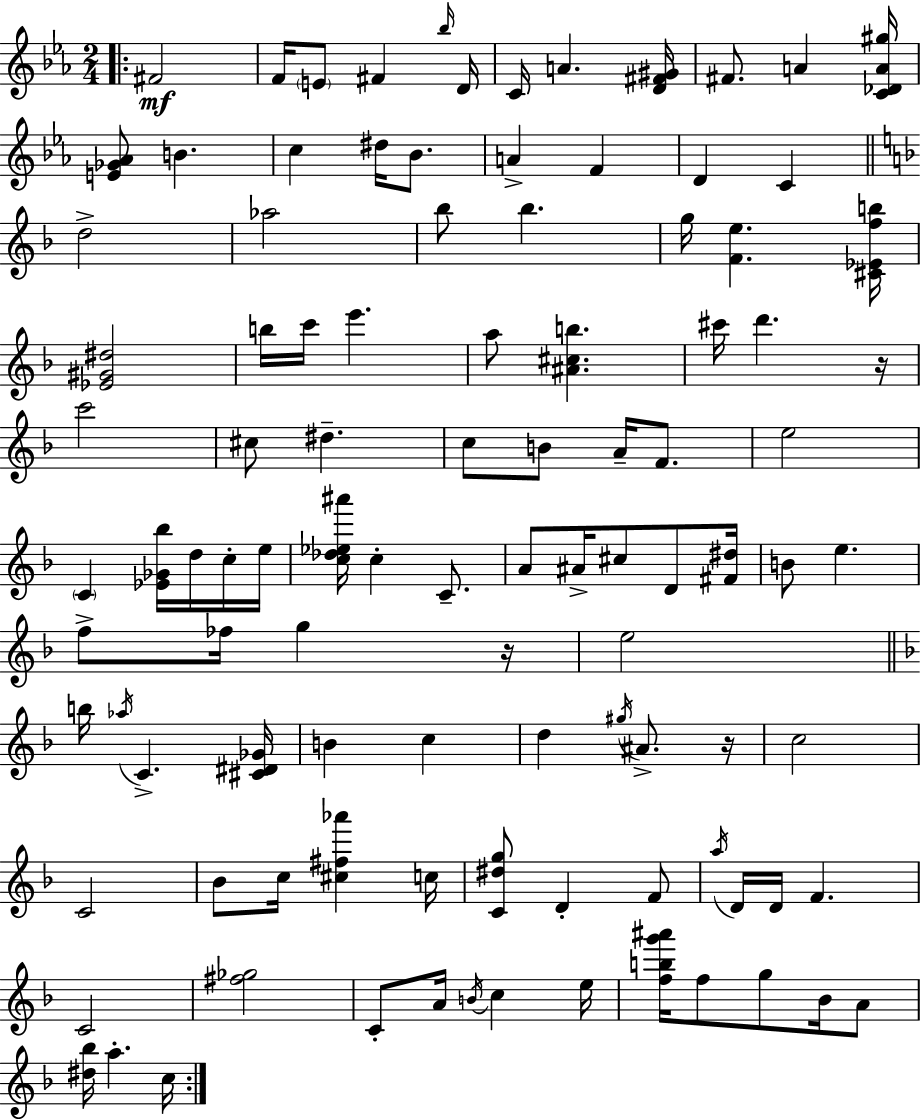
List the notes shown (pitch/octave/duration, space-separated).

F#4/h F4/s E4/e F#4/q {Bb5/s} D4/s C4/s A4/q. [D4,F#4,G#4]/s F#4/e. A4/q [C4,Db4,A4,G#5]/s [E4,Gb4,Ab4]/e B4/q. C5/q D#5/s Bb4/e. A4/q F4/q D4/q C4/q D5/h Ab5/h Bb5/e Bb5/q. G5/s [F4,E5]/q. [C#4,Eb4,F5,B5]/s [Eb4,G#4,D#5]/h B5/s C6/s E6/q. A5/e [A#4,C#5,B5]/q. C#6/s D6/q. R/s C6/h C#5/e D#5/q. C5/e B4/e A4/s F4/e. E5/h C4/q [Eb4,Gb4,Bb5]/s D5/s C5/s E5/s [C5,Db5,Eb5,A#6]/s C5/q C4/e. A4/e A#4/s C#5/e D4/e [F#4,D#5]/s B4/e E5/q. F5/e Fb5/s G5/q R/s E5/h B5/s {Ab5/s} C4/q. [C#4,D#4,Gb4]/s B4/q C5/q D5/q {G#5/s} A#4/e. R/s C5/h C4/h Bb4/e C5/s [C#5,F#5,Ab6]/q C5/s [C4,D#5,G5]/e D4/q F4/e {A5/s} D4/s D4/s F4/q. C4/h [F#5,Gb5]/h C4/e A4/s {B4/s} C5/q E5/s [F5,B5,G6,A#6]/s F5/e G5/e Bb4/s A4/e [D#5,Bb5]/s A5/q. C5/s